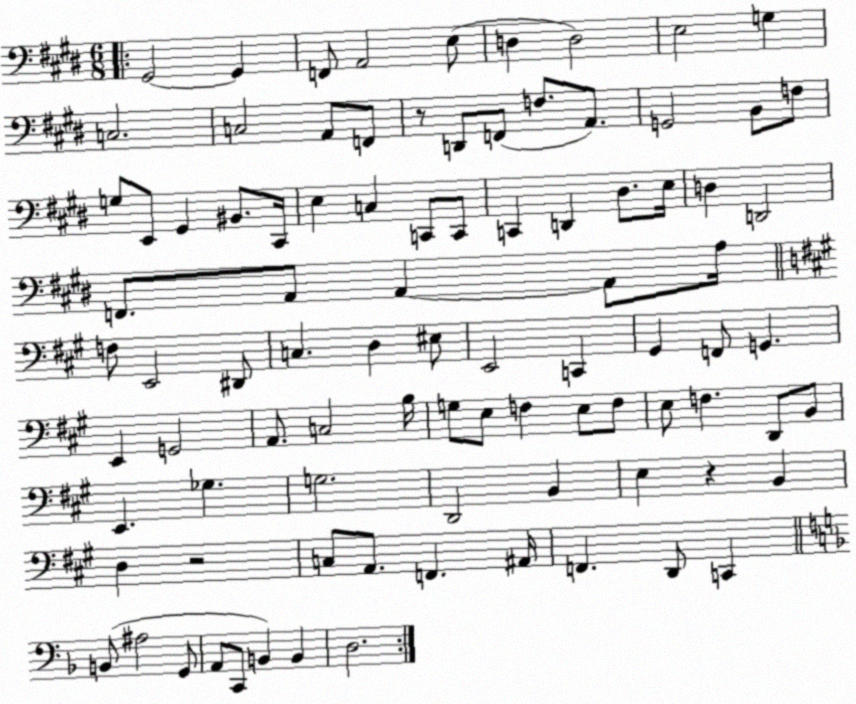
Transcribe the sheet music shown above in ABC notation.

X:1
T:
M:6/8
L:1/8
K:E clef=bass
|: G,,4- G,,2 | =F,, A,,4 (E, | =D,2 =D,4) | E,4 =G,2 |
=C,6 | =C,4 A,, =F,, | z =D,, (=F,, =F,3/2 A,,3/2) | =G,,4 B,, =F, |
=G, E,, ^G,,2 ^B,,3/2 C,,/2 | E,2 =C,2 =C,, =C,, | =C,,2 =D,,2 ^D,3/2 E,/2 | =D,2 =D,,4 |
=F,,3/2 A,, A,,2- A,, A,/2 ||
K:A clef=bass
=F, E,,4 ^D,, | =C,3 D,2 ^E, | E,,4 =C,,2 | G,,2 =F,, =G,,3 |
E,,2 =G,,4 | A,,3/2 =C,4 B,/2 | =G, E, =F,2 E, =F, | E, =F,3 D,, B,, |
E,,3 _G,3 | =G,6 | D,,4 B,,2 | E,2 z2 B,,2 |
D,2 z4 | =C, A,,3/2 =F,,3 ^A,,/2 | =F,,3 D,, =C,,2 ||
K:Dm clef=bass
(=B,, ^A,4 G,, | A,, C,, =B,,2) =B,,2 | D,6 :|